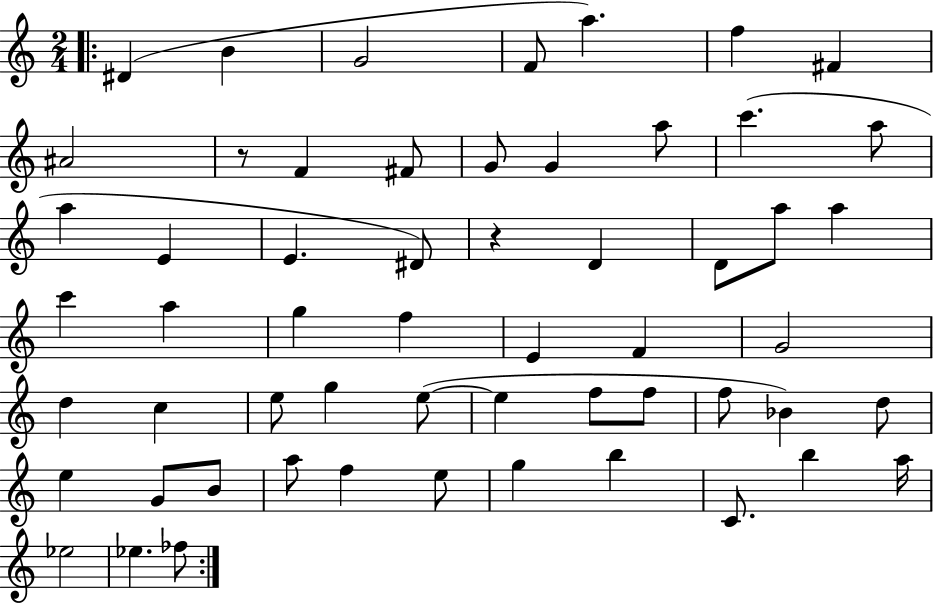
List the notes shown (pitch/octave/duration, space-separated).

D#4/q B4/q G4/h F4/e A5/q. F5/q F#4/q A#4/h R/e F4/q F#4/e G4/e G4/q A5/e C6/q. A5/e A5/q E4/q E4/q. D#4/e R/q D4/q D4/e A5/e A5/q C6/q A5/q G5/q F5/q E4/q F4/q G4/h D5/q C5/q E5/e G5/q E5/e E5/q F5/e F5/e F5/e Bb4/q D5/e E5/q G4/e B4/e A5/e F5/q E5/e G5/q B5/q C4/e. B5/q A5/s Eb5/h Eb5/q. Fb5/e